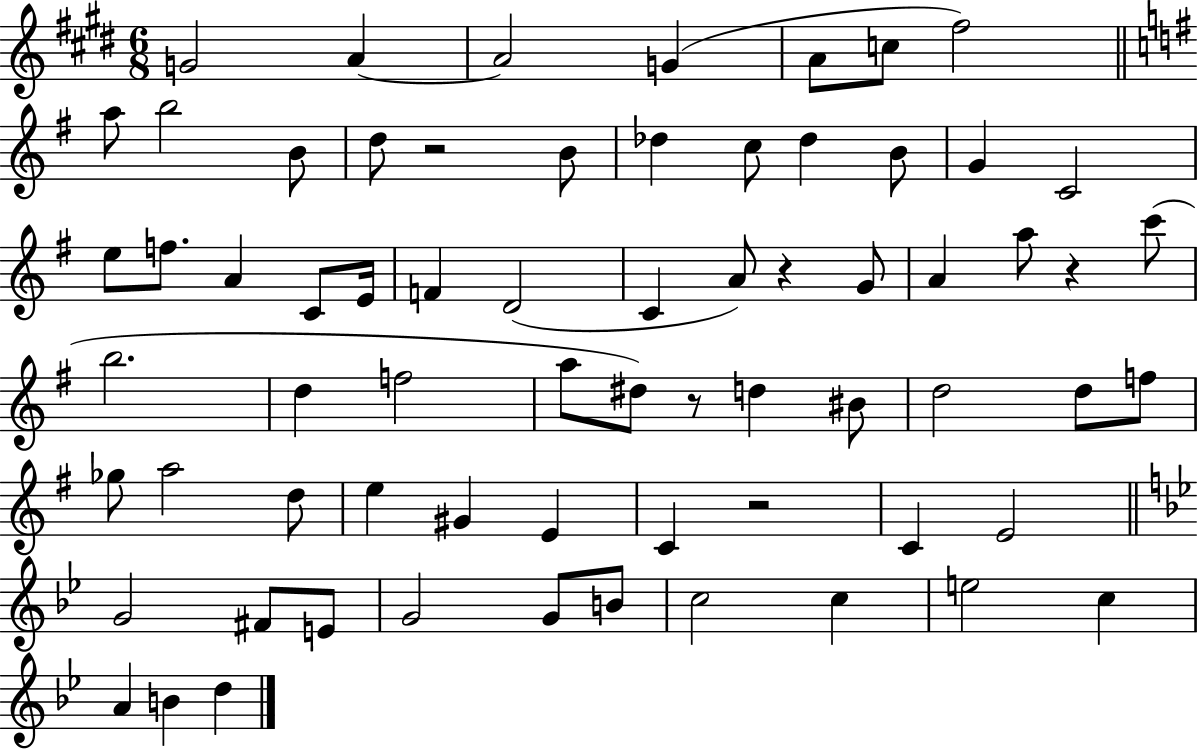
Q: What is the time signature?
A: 6/8